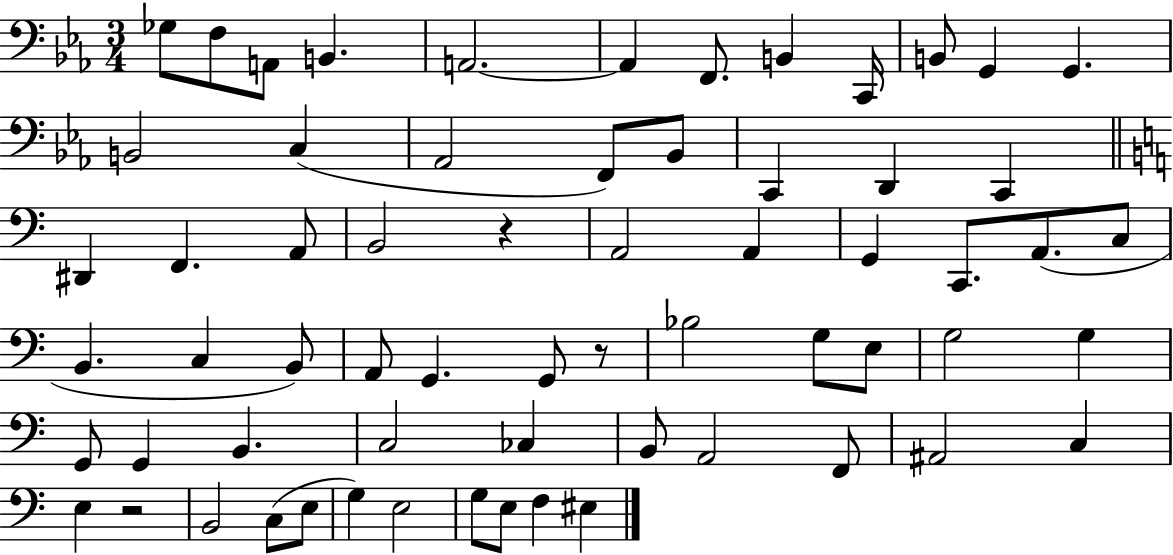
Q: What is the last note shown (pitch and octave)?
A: E#3